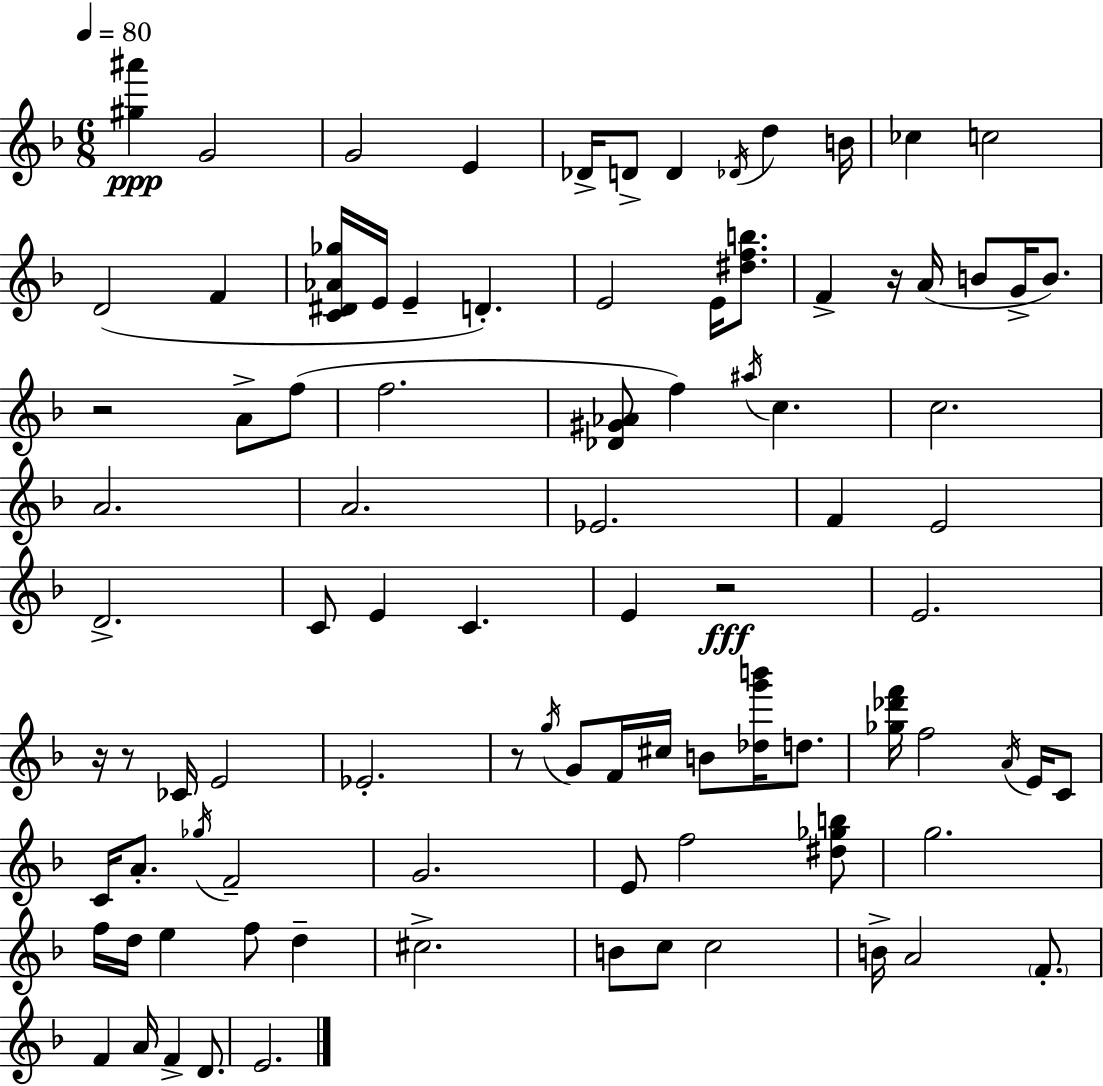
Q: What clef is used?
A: treble